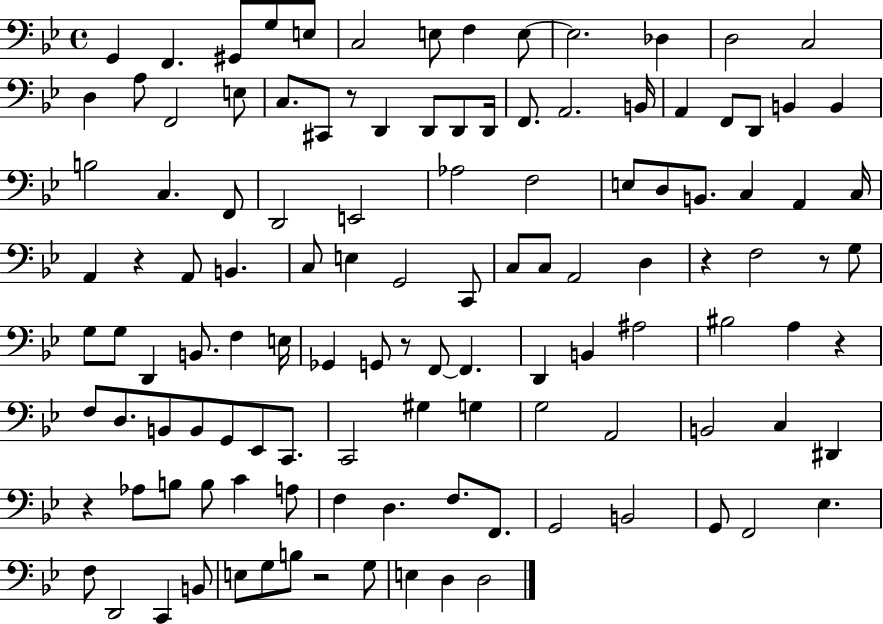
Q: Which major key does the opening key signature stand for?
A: Bb major